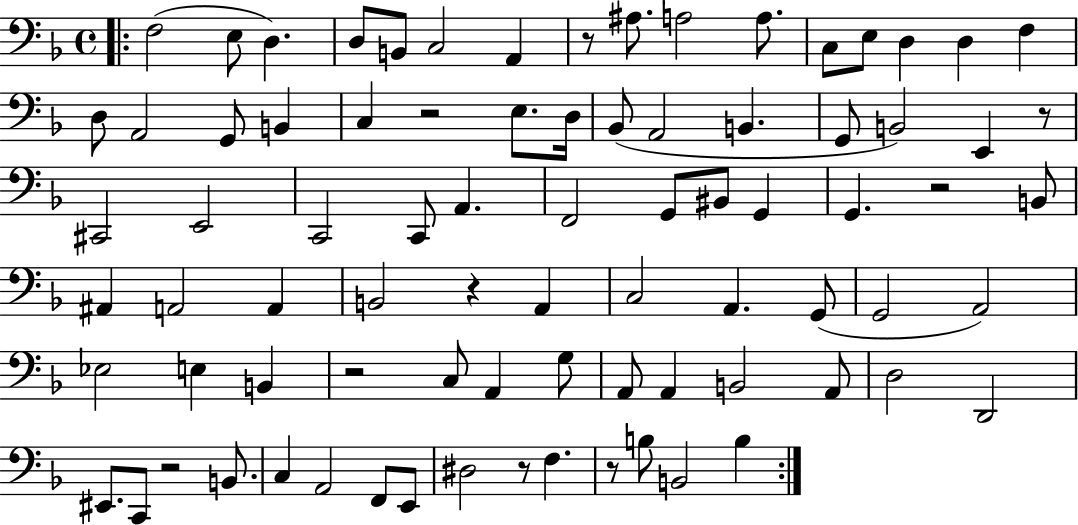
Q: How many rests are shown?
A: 9